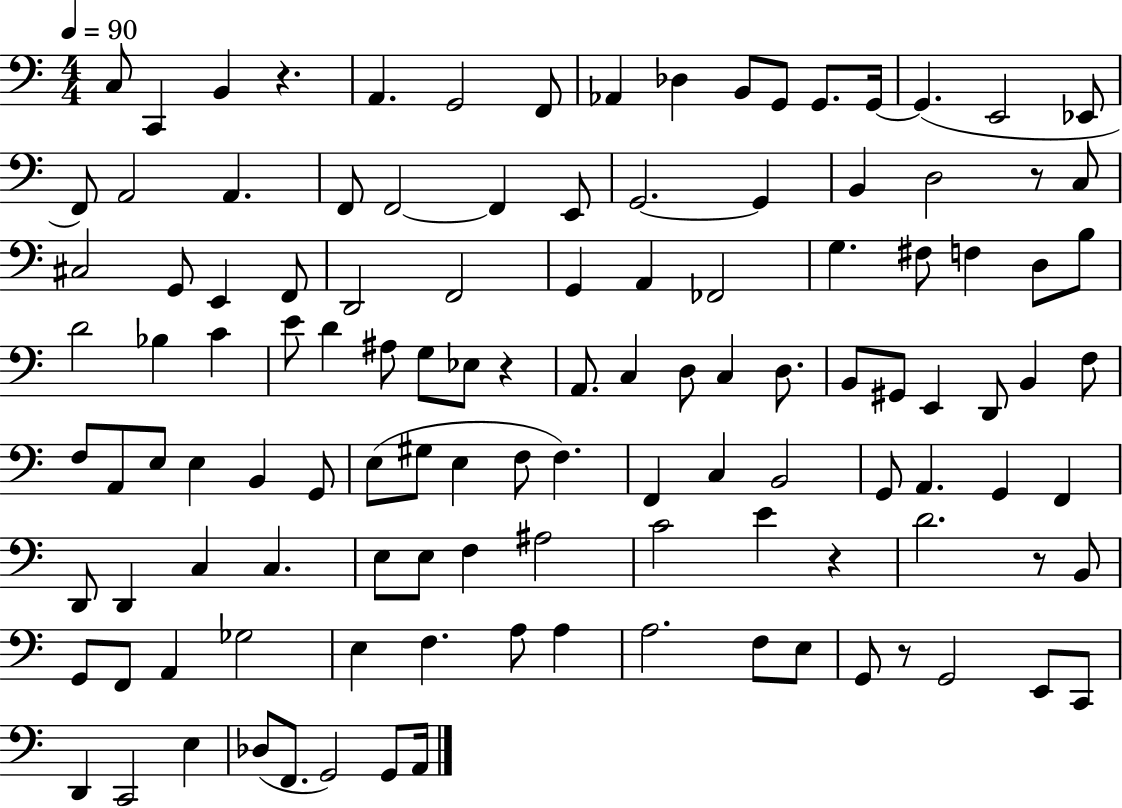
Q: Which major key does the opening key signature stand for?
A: C major